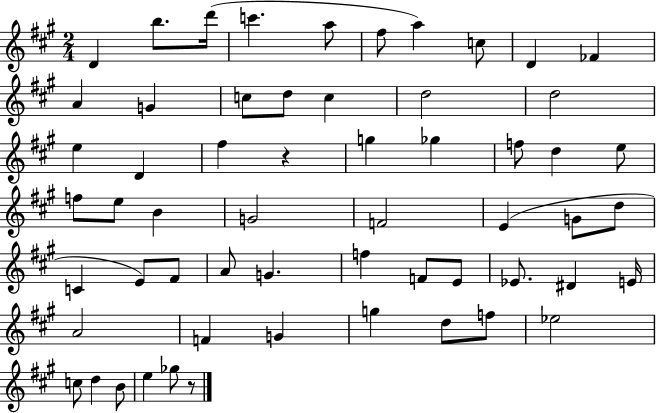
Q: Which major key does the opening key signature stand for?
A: A major